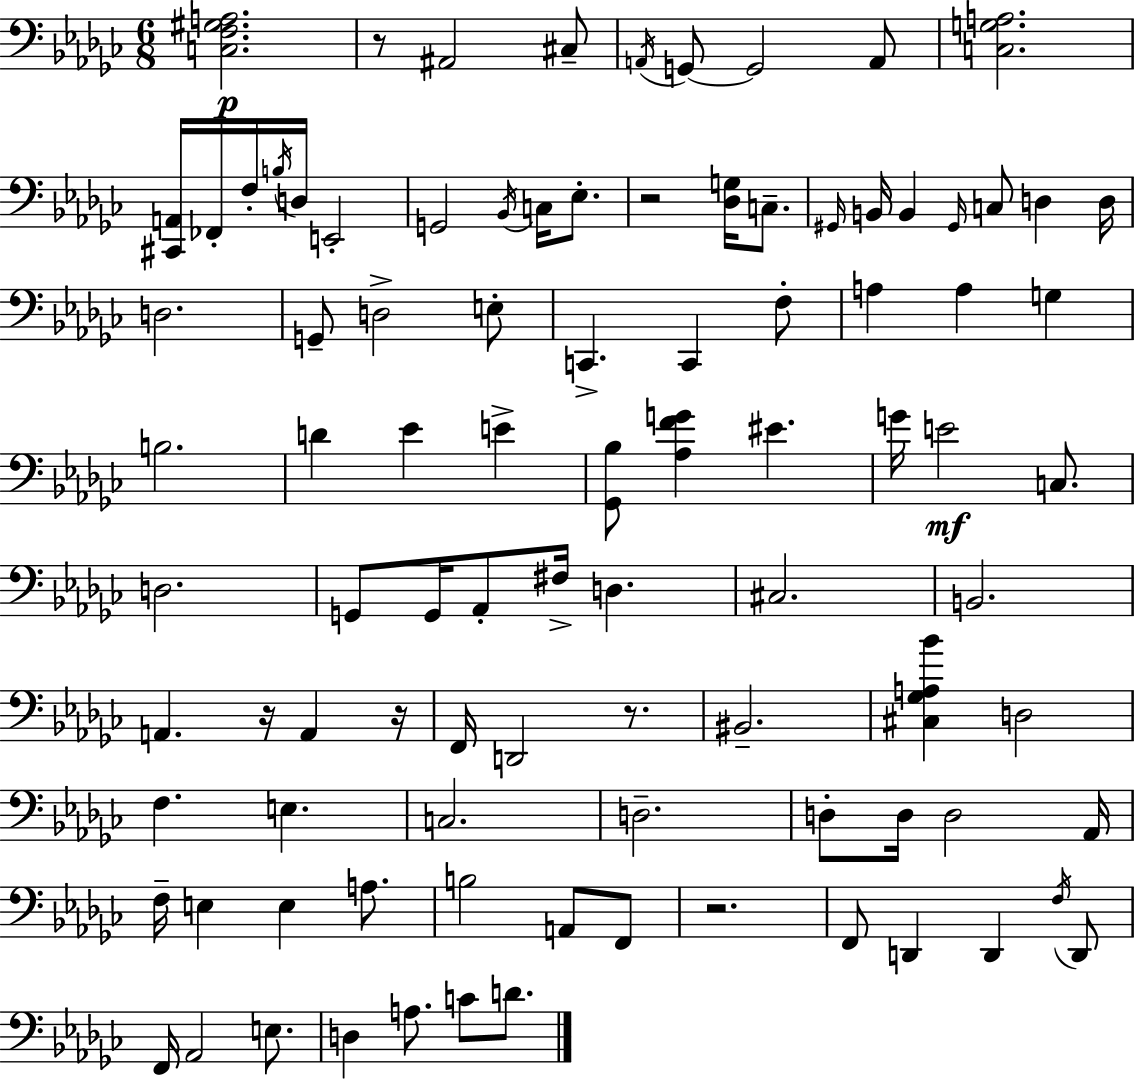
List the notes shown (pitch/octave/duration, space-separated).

[C3,F3,G#3,A3]/h. R/e A#2/h C#3/e {A2/s} G2/e G2/h A2/e [C3,G3,A3]/h. [C#2,A2]/s Fb2/s F3/s {B3/s} D3/s E2/h G2/h {Bb2/s} C3/s Eb3/e. R/h [Db3,G3]/s C3/e. {G#2/s} B2/s B2/q {G#2/s} C3/e D3/q D3/s D3/h. G2/e D3/h E3/e C2/q. C2/q F3/e A3/q A3/q G3/q B3/h. D4/q Eb4/q E4/q [Gb2,Bb3]/e [Ab3,F4,G4]/q E#4/q. G4/s E4/h C3/e. D3/h. G2/e G2/s Ab2/e F#3/s D3/q. C#3/h. B2/h. A2/q. R/s A2/q R/s F2/s D2/h R/e. B#2/h. [C#3,Gb3,A3,Bb4]/q D3/h F3/q. E3/q. C3/h. D3/h. D3/e D3/s D3/h Ab2/s F3/s E3/q E3/q A3/e. B3/h A2/e F2/e R/h. F2/e D2/q D2/q {F3/s} D2/e F2/s Ab2/h E3/e. D3/q A3/e. C4/e D4/e.